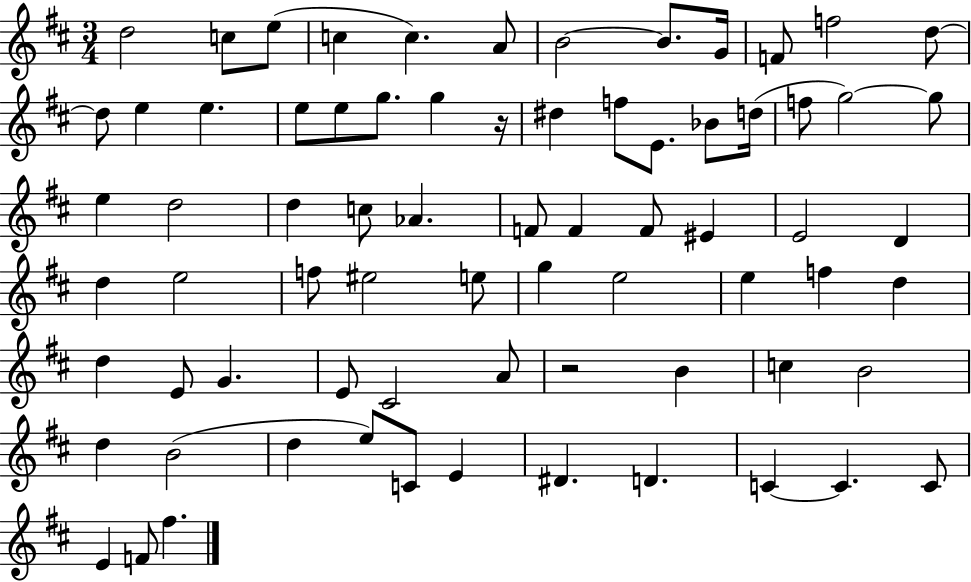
{
  \clef treble
  \numericTimeSignature
  \time 3/4
  \key d \major
  d''2 c''8 e''8( | c''4 c''4.) a'8 | b'2~ b'8. g'16 | f'8 f''2 d''8~ | \break d''8 e''4 e''4. | e''8 e''8 g''8. g''4 r16 | dis''4 f''8 e'8. bes'8 d''16( | f''8 g''2~) g''8 | \break e''4 d''2 | d''4 c''8 aes'4. | f'8 f'4 f'8 eis'4 | e'2 d'4 | \break d''4 e''2 | f''8 eis''2 e''8 | g''4 e''2 | e''4 f''4 d''4 | \break d''4 e'8 g'4. | e'8 cis'2 a'8 | r2 b'4 | c''4 b'2 | \break d''4 b'2( | d''4 e''8) c'8 e'4 | dis'4. d'4. | c'4~ c'4. c'8 | \break e'4 f'8 fis''4. | \bar "|."
}